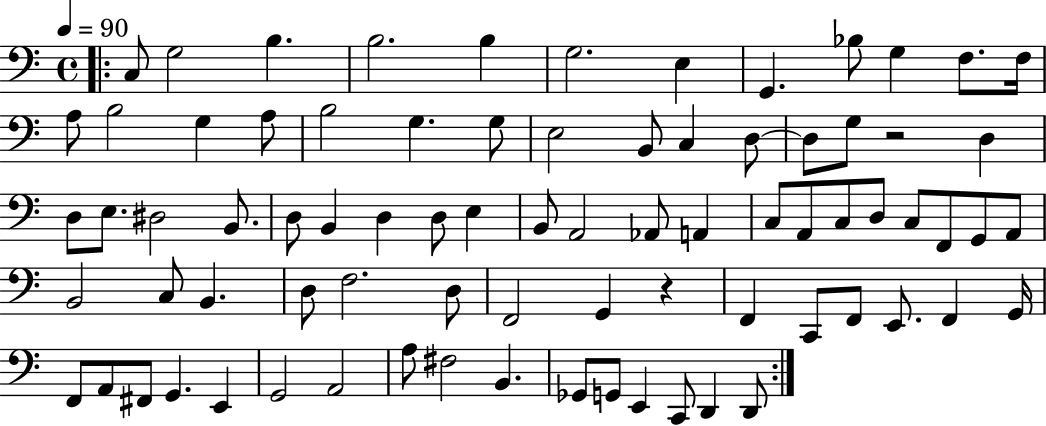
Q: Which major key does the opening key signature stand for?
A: C major